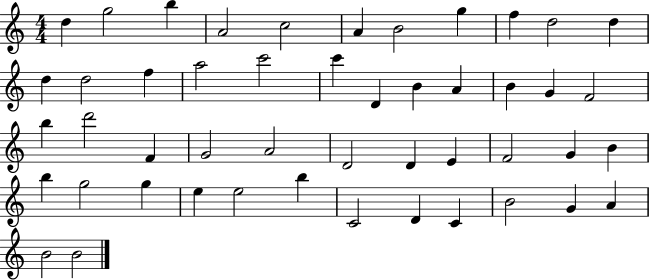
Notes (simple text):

D5/q G5/h B5/q A4/h C5/h A4/q B4/h G5/q F5/q D5/h D5/q D5/q D5/h F5/q A5/h C6/h C6/q D4/q B4/q A4/q B4/q G4/q F4/h B5/q D6/h F4/q G4/h A4/h D4/h D4/q E4/q F4/h G4/q B4/q B5/q G5/h G5/q E5/q E5/h B5/q C4/h D4/q C4/q B4/h G4/q A4/q B4/h B4/h